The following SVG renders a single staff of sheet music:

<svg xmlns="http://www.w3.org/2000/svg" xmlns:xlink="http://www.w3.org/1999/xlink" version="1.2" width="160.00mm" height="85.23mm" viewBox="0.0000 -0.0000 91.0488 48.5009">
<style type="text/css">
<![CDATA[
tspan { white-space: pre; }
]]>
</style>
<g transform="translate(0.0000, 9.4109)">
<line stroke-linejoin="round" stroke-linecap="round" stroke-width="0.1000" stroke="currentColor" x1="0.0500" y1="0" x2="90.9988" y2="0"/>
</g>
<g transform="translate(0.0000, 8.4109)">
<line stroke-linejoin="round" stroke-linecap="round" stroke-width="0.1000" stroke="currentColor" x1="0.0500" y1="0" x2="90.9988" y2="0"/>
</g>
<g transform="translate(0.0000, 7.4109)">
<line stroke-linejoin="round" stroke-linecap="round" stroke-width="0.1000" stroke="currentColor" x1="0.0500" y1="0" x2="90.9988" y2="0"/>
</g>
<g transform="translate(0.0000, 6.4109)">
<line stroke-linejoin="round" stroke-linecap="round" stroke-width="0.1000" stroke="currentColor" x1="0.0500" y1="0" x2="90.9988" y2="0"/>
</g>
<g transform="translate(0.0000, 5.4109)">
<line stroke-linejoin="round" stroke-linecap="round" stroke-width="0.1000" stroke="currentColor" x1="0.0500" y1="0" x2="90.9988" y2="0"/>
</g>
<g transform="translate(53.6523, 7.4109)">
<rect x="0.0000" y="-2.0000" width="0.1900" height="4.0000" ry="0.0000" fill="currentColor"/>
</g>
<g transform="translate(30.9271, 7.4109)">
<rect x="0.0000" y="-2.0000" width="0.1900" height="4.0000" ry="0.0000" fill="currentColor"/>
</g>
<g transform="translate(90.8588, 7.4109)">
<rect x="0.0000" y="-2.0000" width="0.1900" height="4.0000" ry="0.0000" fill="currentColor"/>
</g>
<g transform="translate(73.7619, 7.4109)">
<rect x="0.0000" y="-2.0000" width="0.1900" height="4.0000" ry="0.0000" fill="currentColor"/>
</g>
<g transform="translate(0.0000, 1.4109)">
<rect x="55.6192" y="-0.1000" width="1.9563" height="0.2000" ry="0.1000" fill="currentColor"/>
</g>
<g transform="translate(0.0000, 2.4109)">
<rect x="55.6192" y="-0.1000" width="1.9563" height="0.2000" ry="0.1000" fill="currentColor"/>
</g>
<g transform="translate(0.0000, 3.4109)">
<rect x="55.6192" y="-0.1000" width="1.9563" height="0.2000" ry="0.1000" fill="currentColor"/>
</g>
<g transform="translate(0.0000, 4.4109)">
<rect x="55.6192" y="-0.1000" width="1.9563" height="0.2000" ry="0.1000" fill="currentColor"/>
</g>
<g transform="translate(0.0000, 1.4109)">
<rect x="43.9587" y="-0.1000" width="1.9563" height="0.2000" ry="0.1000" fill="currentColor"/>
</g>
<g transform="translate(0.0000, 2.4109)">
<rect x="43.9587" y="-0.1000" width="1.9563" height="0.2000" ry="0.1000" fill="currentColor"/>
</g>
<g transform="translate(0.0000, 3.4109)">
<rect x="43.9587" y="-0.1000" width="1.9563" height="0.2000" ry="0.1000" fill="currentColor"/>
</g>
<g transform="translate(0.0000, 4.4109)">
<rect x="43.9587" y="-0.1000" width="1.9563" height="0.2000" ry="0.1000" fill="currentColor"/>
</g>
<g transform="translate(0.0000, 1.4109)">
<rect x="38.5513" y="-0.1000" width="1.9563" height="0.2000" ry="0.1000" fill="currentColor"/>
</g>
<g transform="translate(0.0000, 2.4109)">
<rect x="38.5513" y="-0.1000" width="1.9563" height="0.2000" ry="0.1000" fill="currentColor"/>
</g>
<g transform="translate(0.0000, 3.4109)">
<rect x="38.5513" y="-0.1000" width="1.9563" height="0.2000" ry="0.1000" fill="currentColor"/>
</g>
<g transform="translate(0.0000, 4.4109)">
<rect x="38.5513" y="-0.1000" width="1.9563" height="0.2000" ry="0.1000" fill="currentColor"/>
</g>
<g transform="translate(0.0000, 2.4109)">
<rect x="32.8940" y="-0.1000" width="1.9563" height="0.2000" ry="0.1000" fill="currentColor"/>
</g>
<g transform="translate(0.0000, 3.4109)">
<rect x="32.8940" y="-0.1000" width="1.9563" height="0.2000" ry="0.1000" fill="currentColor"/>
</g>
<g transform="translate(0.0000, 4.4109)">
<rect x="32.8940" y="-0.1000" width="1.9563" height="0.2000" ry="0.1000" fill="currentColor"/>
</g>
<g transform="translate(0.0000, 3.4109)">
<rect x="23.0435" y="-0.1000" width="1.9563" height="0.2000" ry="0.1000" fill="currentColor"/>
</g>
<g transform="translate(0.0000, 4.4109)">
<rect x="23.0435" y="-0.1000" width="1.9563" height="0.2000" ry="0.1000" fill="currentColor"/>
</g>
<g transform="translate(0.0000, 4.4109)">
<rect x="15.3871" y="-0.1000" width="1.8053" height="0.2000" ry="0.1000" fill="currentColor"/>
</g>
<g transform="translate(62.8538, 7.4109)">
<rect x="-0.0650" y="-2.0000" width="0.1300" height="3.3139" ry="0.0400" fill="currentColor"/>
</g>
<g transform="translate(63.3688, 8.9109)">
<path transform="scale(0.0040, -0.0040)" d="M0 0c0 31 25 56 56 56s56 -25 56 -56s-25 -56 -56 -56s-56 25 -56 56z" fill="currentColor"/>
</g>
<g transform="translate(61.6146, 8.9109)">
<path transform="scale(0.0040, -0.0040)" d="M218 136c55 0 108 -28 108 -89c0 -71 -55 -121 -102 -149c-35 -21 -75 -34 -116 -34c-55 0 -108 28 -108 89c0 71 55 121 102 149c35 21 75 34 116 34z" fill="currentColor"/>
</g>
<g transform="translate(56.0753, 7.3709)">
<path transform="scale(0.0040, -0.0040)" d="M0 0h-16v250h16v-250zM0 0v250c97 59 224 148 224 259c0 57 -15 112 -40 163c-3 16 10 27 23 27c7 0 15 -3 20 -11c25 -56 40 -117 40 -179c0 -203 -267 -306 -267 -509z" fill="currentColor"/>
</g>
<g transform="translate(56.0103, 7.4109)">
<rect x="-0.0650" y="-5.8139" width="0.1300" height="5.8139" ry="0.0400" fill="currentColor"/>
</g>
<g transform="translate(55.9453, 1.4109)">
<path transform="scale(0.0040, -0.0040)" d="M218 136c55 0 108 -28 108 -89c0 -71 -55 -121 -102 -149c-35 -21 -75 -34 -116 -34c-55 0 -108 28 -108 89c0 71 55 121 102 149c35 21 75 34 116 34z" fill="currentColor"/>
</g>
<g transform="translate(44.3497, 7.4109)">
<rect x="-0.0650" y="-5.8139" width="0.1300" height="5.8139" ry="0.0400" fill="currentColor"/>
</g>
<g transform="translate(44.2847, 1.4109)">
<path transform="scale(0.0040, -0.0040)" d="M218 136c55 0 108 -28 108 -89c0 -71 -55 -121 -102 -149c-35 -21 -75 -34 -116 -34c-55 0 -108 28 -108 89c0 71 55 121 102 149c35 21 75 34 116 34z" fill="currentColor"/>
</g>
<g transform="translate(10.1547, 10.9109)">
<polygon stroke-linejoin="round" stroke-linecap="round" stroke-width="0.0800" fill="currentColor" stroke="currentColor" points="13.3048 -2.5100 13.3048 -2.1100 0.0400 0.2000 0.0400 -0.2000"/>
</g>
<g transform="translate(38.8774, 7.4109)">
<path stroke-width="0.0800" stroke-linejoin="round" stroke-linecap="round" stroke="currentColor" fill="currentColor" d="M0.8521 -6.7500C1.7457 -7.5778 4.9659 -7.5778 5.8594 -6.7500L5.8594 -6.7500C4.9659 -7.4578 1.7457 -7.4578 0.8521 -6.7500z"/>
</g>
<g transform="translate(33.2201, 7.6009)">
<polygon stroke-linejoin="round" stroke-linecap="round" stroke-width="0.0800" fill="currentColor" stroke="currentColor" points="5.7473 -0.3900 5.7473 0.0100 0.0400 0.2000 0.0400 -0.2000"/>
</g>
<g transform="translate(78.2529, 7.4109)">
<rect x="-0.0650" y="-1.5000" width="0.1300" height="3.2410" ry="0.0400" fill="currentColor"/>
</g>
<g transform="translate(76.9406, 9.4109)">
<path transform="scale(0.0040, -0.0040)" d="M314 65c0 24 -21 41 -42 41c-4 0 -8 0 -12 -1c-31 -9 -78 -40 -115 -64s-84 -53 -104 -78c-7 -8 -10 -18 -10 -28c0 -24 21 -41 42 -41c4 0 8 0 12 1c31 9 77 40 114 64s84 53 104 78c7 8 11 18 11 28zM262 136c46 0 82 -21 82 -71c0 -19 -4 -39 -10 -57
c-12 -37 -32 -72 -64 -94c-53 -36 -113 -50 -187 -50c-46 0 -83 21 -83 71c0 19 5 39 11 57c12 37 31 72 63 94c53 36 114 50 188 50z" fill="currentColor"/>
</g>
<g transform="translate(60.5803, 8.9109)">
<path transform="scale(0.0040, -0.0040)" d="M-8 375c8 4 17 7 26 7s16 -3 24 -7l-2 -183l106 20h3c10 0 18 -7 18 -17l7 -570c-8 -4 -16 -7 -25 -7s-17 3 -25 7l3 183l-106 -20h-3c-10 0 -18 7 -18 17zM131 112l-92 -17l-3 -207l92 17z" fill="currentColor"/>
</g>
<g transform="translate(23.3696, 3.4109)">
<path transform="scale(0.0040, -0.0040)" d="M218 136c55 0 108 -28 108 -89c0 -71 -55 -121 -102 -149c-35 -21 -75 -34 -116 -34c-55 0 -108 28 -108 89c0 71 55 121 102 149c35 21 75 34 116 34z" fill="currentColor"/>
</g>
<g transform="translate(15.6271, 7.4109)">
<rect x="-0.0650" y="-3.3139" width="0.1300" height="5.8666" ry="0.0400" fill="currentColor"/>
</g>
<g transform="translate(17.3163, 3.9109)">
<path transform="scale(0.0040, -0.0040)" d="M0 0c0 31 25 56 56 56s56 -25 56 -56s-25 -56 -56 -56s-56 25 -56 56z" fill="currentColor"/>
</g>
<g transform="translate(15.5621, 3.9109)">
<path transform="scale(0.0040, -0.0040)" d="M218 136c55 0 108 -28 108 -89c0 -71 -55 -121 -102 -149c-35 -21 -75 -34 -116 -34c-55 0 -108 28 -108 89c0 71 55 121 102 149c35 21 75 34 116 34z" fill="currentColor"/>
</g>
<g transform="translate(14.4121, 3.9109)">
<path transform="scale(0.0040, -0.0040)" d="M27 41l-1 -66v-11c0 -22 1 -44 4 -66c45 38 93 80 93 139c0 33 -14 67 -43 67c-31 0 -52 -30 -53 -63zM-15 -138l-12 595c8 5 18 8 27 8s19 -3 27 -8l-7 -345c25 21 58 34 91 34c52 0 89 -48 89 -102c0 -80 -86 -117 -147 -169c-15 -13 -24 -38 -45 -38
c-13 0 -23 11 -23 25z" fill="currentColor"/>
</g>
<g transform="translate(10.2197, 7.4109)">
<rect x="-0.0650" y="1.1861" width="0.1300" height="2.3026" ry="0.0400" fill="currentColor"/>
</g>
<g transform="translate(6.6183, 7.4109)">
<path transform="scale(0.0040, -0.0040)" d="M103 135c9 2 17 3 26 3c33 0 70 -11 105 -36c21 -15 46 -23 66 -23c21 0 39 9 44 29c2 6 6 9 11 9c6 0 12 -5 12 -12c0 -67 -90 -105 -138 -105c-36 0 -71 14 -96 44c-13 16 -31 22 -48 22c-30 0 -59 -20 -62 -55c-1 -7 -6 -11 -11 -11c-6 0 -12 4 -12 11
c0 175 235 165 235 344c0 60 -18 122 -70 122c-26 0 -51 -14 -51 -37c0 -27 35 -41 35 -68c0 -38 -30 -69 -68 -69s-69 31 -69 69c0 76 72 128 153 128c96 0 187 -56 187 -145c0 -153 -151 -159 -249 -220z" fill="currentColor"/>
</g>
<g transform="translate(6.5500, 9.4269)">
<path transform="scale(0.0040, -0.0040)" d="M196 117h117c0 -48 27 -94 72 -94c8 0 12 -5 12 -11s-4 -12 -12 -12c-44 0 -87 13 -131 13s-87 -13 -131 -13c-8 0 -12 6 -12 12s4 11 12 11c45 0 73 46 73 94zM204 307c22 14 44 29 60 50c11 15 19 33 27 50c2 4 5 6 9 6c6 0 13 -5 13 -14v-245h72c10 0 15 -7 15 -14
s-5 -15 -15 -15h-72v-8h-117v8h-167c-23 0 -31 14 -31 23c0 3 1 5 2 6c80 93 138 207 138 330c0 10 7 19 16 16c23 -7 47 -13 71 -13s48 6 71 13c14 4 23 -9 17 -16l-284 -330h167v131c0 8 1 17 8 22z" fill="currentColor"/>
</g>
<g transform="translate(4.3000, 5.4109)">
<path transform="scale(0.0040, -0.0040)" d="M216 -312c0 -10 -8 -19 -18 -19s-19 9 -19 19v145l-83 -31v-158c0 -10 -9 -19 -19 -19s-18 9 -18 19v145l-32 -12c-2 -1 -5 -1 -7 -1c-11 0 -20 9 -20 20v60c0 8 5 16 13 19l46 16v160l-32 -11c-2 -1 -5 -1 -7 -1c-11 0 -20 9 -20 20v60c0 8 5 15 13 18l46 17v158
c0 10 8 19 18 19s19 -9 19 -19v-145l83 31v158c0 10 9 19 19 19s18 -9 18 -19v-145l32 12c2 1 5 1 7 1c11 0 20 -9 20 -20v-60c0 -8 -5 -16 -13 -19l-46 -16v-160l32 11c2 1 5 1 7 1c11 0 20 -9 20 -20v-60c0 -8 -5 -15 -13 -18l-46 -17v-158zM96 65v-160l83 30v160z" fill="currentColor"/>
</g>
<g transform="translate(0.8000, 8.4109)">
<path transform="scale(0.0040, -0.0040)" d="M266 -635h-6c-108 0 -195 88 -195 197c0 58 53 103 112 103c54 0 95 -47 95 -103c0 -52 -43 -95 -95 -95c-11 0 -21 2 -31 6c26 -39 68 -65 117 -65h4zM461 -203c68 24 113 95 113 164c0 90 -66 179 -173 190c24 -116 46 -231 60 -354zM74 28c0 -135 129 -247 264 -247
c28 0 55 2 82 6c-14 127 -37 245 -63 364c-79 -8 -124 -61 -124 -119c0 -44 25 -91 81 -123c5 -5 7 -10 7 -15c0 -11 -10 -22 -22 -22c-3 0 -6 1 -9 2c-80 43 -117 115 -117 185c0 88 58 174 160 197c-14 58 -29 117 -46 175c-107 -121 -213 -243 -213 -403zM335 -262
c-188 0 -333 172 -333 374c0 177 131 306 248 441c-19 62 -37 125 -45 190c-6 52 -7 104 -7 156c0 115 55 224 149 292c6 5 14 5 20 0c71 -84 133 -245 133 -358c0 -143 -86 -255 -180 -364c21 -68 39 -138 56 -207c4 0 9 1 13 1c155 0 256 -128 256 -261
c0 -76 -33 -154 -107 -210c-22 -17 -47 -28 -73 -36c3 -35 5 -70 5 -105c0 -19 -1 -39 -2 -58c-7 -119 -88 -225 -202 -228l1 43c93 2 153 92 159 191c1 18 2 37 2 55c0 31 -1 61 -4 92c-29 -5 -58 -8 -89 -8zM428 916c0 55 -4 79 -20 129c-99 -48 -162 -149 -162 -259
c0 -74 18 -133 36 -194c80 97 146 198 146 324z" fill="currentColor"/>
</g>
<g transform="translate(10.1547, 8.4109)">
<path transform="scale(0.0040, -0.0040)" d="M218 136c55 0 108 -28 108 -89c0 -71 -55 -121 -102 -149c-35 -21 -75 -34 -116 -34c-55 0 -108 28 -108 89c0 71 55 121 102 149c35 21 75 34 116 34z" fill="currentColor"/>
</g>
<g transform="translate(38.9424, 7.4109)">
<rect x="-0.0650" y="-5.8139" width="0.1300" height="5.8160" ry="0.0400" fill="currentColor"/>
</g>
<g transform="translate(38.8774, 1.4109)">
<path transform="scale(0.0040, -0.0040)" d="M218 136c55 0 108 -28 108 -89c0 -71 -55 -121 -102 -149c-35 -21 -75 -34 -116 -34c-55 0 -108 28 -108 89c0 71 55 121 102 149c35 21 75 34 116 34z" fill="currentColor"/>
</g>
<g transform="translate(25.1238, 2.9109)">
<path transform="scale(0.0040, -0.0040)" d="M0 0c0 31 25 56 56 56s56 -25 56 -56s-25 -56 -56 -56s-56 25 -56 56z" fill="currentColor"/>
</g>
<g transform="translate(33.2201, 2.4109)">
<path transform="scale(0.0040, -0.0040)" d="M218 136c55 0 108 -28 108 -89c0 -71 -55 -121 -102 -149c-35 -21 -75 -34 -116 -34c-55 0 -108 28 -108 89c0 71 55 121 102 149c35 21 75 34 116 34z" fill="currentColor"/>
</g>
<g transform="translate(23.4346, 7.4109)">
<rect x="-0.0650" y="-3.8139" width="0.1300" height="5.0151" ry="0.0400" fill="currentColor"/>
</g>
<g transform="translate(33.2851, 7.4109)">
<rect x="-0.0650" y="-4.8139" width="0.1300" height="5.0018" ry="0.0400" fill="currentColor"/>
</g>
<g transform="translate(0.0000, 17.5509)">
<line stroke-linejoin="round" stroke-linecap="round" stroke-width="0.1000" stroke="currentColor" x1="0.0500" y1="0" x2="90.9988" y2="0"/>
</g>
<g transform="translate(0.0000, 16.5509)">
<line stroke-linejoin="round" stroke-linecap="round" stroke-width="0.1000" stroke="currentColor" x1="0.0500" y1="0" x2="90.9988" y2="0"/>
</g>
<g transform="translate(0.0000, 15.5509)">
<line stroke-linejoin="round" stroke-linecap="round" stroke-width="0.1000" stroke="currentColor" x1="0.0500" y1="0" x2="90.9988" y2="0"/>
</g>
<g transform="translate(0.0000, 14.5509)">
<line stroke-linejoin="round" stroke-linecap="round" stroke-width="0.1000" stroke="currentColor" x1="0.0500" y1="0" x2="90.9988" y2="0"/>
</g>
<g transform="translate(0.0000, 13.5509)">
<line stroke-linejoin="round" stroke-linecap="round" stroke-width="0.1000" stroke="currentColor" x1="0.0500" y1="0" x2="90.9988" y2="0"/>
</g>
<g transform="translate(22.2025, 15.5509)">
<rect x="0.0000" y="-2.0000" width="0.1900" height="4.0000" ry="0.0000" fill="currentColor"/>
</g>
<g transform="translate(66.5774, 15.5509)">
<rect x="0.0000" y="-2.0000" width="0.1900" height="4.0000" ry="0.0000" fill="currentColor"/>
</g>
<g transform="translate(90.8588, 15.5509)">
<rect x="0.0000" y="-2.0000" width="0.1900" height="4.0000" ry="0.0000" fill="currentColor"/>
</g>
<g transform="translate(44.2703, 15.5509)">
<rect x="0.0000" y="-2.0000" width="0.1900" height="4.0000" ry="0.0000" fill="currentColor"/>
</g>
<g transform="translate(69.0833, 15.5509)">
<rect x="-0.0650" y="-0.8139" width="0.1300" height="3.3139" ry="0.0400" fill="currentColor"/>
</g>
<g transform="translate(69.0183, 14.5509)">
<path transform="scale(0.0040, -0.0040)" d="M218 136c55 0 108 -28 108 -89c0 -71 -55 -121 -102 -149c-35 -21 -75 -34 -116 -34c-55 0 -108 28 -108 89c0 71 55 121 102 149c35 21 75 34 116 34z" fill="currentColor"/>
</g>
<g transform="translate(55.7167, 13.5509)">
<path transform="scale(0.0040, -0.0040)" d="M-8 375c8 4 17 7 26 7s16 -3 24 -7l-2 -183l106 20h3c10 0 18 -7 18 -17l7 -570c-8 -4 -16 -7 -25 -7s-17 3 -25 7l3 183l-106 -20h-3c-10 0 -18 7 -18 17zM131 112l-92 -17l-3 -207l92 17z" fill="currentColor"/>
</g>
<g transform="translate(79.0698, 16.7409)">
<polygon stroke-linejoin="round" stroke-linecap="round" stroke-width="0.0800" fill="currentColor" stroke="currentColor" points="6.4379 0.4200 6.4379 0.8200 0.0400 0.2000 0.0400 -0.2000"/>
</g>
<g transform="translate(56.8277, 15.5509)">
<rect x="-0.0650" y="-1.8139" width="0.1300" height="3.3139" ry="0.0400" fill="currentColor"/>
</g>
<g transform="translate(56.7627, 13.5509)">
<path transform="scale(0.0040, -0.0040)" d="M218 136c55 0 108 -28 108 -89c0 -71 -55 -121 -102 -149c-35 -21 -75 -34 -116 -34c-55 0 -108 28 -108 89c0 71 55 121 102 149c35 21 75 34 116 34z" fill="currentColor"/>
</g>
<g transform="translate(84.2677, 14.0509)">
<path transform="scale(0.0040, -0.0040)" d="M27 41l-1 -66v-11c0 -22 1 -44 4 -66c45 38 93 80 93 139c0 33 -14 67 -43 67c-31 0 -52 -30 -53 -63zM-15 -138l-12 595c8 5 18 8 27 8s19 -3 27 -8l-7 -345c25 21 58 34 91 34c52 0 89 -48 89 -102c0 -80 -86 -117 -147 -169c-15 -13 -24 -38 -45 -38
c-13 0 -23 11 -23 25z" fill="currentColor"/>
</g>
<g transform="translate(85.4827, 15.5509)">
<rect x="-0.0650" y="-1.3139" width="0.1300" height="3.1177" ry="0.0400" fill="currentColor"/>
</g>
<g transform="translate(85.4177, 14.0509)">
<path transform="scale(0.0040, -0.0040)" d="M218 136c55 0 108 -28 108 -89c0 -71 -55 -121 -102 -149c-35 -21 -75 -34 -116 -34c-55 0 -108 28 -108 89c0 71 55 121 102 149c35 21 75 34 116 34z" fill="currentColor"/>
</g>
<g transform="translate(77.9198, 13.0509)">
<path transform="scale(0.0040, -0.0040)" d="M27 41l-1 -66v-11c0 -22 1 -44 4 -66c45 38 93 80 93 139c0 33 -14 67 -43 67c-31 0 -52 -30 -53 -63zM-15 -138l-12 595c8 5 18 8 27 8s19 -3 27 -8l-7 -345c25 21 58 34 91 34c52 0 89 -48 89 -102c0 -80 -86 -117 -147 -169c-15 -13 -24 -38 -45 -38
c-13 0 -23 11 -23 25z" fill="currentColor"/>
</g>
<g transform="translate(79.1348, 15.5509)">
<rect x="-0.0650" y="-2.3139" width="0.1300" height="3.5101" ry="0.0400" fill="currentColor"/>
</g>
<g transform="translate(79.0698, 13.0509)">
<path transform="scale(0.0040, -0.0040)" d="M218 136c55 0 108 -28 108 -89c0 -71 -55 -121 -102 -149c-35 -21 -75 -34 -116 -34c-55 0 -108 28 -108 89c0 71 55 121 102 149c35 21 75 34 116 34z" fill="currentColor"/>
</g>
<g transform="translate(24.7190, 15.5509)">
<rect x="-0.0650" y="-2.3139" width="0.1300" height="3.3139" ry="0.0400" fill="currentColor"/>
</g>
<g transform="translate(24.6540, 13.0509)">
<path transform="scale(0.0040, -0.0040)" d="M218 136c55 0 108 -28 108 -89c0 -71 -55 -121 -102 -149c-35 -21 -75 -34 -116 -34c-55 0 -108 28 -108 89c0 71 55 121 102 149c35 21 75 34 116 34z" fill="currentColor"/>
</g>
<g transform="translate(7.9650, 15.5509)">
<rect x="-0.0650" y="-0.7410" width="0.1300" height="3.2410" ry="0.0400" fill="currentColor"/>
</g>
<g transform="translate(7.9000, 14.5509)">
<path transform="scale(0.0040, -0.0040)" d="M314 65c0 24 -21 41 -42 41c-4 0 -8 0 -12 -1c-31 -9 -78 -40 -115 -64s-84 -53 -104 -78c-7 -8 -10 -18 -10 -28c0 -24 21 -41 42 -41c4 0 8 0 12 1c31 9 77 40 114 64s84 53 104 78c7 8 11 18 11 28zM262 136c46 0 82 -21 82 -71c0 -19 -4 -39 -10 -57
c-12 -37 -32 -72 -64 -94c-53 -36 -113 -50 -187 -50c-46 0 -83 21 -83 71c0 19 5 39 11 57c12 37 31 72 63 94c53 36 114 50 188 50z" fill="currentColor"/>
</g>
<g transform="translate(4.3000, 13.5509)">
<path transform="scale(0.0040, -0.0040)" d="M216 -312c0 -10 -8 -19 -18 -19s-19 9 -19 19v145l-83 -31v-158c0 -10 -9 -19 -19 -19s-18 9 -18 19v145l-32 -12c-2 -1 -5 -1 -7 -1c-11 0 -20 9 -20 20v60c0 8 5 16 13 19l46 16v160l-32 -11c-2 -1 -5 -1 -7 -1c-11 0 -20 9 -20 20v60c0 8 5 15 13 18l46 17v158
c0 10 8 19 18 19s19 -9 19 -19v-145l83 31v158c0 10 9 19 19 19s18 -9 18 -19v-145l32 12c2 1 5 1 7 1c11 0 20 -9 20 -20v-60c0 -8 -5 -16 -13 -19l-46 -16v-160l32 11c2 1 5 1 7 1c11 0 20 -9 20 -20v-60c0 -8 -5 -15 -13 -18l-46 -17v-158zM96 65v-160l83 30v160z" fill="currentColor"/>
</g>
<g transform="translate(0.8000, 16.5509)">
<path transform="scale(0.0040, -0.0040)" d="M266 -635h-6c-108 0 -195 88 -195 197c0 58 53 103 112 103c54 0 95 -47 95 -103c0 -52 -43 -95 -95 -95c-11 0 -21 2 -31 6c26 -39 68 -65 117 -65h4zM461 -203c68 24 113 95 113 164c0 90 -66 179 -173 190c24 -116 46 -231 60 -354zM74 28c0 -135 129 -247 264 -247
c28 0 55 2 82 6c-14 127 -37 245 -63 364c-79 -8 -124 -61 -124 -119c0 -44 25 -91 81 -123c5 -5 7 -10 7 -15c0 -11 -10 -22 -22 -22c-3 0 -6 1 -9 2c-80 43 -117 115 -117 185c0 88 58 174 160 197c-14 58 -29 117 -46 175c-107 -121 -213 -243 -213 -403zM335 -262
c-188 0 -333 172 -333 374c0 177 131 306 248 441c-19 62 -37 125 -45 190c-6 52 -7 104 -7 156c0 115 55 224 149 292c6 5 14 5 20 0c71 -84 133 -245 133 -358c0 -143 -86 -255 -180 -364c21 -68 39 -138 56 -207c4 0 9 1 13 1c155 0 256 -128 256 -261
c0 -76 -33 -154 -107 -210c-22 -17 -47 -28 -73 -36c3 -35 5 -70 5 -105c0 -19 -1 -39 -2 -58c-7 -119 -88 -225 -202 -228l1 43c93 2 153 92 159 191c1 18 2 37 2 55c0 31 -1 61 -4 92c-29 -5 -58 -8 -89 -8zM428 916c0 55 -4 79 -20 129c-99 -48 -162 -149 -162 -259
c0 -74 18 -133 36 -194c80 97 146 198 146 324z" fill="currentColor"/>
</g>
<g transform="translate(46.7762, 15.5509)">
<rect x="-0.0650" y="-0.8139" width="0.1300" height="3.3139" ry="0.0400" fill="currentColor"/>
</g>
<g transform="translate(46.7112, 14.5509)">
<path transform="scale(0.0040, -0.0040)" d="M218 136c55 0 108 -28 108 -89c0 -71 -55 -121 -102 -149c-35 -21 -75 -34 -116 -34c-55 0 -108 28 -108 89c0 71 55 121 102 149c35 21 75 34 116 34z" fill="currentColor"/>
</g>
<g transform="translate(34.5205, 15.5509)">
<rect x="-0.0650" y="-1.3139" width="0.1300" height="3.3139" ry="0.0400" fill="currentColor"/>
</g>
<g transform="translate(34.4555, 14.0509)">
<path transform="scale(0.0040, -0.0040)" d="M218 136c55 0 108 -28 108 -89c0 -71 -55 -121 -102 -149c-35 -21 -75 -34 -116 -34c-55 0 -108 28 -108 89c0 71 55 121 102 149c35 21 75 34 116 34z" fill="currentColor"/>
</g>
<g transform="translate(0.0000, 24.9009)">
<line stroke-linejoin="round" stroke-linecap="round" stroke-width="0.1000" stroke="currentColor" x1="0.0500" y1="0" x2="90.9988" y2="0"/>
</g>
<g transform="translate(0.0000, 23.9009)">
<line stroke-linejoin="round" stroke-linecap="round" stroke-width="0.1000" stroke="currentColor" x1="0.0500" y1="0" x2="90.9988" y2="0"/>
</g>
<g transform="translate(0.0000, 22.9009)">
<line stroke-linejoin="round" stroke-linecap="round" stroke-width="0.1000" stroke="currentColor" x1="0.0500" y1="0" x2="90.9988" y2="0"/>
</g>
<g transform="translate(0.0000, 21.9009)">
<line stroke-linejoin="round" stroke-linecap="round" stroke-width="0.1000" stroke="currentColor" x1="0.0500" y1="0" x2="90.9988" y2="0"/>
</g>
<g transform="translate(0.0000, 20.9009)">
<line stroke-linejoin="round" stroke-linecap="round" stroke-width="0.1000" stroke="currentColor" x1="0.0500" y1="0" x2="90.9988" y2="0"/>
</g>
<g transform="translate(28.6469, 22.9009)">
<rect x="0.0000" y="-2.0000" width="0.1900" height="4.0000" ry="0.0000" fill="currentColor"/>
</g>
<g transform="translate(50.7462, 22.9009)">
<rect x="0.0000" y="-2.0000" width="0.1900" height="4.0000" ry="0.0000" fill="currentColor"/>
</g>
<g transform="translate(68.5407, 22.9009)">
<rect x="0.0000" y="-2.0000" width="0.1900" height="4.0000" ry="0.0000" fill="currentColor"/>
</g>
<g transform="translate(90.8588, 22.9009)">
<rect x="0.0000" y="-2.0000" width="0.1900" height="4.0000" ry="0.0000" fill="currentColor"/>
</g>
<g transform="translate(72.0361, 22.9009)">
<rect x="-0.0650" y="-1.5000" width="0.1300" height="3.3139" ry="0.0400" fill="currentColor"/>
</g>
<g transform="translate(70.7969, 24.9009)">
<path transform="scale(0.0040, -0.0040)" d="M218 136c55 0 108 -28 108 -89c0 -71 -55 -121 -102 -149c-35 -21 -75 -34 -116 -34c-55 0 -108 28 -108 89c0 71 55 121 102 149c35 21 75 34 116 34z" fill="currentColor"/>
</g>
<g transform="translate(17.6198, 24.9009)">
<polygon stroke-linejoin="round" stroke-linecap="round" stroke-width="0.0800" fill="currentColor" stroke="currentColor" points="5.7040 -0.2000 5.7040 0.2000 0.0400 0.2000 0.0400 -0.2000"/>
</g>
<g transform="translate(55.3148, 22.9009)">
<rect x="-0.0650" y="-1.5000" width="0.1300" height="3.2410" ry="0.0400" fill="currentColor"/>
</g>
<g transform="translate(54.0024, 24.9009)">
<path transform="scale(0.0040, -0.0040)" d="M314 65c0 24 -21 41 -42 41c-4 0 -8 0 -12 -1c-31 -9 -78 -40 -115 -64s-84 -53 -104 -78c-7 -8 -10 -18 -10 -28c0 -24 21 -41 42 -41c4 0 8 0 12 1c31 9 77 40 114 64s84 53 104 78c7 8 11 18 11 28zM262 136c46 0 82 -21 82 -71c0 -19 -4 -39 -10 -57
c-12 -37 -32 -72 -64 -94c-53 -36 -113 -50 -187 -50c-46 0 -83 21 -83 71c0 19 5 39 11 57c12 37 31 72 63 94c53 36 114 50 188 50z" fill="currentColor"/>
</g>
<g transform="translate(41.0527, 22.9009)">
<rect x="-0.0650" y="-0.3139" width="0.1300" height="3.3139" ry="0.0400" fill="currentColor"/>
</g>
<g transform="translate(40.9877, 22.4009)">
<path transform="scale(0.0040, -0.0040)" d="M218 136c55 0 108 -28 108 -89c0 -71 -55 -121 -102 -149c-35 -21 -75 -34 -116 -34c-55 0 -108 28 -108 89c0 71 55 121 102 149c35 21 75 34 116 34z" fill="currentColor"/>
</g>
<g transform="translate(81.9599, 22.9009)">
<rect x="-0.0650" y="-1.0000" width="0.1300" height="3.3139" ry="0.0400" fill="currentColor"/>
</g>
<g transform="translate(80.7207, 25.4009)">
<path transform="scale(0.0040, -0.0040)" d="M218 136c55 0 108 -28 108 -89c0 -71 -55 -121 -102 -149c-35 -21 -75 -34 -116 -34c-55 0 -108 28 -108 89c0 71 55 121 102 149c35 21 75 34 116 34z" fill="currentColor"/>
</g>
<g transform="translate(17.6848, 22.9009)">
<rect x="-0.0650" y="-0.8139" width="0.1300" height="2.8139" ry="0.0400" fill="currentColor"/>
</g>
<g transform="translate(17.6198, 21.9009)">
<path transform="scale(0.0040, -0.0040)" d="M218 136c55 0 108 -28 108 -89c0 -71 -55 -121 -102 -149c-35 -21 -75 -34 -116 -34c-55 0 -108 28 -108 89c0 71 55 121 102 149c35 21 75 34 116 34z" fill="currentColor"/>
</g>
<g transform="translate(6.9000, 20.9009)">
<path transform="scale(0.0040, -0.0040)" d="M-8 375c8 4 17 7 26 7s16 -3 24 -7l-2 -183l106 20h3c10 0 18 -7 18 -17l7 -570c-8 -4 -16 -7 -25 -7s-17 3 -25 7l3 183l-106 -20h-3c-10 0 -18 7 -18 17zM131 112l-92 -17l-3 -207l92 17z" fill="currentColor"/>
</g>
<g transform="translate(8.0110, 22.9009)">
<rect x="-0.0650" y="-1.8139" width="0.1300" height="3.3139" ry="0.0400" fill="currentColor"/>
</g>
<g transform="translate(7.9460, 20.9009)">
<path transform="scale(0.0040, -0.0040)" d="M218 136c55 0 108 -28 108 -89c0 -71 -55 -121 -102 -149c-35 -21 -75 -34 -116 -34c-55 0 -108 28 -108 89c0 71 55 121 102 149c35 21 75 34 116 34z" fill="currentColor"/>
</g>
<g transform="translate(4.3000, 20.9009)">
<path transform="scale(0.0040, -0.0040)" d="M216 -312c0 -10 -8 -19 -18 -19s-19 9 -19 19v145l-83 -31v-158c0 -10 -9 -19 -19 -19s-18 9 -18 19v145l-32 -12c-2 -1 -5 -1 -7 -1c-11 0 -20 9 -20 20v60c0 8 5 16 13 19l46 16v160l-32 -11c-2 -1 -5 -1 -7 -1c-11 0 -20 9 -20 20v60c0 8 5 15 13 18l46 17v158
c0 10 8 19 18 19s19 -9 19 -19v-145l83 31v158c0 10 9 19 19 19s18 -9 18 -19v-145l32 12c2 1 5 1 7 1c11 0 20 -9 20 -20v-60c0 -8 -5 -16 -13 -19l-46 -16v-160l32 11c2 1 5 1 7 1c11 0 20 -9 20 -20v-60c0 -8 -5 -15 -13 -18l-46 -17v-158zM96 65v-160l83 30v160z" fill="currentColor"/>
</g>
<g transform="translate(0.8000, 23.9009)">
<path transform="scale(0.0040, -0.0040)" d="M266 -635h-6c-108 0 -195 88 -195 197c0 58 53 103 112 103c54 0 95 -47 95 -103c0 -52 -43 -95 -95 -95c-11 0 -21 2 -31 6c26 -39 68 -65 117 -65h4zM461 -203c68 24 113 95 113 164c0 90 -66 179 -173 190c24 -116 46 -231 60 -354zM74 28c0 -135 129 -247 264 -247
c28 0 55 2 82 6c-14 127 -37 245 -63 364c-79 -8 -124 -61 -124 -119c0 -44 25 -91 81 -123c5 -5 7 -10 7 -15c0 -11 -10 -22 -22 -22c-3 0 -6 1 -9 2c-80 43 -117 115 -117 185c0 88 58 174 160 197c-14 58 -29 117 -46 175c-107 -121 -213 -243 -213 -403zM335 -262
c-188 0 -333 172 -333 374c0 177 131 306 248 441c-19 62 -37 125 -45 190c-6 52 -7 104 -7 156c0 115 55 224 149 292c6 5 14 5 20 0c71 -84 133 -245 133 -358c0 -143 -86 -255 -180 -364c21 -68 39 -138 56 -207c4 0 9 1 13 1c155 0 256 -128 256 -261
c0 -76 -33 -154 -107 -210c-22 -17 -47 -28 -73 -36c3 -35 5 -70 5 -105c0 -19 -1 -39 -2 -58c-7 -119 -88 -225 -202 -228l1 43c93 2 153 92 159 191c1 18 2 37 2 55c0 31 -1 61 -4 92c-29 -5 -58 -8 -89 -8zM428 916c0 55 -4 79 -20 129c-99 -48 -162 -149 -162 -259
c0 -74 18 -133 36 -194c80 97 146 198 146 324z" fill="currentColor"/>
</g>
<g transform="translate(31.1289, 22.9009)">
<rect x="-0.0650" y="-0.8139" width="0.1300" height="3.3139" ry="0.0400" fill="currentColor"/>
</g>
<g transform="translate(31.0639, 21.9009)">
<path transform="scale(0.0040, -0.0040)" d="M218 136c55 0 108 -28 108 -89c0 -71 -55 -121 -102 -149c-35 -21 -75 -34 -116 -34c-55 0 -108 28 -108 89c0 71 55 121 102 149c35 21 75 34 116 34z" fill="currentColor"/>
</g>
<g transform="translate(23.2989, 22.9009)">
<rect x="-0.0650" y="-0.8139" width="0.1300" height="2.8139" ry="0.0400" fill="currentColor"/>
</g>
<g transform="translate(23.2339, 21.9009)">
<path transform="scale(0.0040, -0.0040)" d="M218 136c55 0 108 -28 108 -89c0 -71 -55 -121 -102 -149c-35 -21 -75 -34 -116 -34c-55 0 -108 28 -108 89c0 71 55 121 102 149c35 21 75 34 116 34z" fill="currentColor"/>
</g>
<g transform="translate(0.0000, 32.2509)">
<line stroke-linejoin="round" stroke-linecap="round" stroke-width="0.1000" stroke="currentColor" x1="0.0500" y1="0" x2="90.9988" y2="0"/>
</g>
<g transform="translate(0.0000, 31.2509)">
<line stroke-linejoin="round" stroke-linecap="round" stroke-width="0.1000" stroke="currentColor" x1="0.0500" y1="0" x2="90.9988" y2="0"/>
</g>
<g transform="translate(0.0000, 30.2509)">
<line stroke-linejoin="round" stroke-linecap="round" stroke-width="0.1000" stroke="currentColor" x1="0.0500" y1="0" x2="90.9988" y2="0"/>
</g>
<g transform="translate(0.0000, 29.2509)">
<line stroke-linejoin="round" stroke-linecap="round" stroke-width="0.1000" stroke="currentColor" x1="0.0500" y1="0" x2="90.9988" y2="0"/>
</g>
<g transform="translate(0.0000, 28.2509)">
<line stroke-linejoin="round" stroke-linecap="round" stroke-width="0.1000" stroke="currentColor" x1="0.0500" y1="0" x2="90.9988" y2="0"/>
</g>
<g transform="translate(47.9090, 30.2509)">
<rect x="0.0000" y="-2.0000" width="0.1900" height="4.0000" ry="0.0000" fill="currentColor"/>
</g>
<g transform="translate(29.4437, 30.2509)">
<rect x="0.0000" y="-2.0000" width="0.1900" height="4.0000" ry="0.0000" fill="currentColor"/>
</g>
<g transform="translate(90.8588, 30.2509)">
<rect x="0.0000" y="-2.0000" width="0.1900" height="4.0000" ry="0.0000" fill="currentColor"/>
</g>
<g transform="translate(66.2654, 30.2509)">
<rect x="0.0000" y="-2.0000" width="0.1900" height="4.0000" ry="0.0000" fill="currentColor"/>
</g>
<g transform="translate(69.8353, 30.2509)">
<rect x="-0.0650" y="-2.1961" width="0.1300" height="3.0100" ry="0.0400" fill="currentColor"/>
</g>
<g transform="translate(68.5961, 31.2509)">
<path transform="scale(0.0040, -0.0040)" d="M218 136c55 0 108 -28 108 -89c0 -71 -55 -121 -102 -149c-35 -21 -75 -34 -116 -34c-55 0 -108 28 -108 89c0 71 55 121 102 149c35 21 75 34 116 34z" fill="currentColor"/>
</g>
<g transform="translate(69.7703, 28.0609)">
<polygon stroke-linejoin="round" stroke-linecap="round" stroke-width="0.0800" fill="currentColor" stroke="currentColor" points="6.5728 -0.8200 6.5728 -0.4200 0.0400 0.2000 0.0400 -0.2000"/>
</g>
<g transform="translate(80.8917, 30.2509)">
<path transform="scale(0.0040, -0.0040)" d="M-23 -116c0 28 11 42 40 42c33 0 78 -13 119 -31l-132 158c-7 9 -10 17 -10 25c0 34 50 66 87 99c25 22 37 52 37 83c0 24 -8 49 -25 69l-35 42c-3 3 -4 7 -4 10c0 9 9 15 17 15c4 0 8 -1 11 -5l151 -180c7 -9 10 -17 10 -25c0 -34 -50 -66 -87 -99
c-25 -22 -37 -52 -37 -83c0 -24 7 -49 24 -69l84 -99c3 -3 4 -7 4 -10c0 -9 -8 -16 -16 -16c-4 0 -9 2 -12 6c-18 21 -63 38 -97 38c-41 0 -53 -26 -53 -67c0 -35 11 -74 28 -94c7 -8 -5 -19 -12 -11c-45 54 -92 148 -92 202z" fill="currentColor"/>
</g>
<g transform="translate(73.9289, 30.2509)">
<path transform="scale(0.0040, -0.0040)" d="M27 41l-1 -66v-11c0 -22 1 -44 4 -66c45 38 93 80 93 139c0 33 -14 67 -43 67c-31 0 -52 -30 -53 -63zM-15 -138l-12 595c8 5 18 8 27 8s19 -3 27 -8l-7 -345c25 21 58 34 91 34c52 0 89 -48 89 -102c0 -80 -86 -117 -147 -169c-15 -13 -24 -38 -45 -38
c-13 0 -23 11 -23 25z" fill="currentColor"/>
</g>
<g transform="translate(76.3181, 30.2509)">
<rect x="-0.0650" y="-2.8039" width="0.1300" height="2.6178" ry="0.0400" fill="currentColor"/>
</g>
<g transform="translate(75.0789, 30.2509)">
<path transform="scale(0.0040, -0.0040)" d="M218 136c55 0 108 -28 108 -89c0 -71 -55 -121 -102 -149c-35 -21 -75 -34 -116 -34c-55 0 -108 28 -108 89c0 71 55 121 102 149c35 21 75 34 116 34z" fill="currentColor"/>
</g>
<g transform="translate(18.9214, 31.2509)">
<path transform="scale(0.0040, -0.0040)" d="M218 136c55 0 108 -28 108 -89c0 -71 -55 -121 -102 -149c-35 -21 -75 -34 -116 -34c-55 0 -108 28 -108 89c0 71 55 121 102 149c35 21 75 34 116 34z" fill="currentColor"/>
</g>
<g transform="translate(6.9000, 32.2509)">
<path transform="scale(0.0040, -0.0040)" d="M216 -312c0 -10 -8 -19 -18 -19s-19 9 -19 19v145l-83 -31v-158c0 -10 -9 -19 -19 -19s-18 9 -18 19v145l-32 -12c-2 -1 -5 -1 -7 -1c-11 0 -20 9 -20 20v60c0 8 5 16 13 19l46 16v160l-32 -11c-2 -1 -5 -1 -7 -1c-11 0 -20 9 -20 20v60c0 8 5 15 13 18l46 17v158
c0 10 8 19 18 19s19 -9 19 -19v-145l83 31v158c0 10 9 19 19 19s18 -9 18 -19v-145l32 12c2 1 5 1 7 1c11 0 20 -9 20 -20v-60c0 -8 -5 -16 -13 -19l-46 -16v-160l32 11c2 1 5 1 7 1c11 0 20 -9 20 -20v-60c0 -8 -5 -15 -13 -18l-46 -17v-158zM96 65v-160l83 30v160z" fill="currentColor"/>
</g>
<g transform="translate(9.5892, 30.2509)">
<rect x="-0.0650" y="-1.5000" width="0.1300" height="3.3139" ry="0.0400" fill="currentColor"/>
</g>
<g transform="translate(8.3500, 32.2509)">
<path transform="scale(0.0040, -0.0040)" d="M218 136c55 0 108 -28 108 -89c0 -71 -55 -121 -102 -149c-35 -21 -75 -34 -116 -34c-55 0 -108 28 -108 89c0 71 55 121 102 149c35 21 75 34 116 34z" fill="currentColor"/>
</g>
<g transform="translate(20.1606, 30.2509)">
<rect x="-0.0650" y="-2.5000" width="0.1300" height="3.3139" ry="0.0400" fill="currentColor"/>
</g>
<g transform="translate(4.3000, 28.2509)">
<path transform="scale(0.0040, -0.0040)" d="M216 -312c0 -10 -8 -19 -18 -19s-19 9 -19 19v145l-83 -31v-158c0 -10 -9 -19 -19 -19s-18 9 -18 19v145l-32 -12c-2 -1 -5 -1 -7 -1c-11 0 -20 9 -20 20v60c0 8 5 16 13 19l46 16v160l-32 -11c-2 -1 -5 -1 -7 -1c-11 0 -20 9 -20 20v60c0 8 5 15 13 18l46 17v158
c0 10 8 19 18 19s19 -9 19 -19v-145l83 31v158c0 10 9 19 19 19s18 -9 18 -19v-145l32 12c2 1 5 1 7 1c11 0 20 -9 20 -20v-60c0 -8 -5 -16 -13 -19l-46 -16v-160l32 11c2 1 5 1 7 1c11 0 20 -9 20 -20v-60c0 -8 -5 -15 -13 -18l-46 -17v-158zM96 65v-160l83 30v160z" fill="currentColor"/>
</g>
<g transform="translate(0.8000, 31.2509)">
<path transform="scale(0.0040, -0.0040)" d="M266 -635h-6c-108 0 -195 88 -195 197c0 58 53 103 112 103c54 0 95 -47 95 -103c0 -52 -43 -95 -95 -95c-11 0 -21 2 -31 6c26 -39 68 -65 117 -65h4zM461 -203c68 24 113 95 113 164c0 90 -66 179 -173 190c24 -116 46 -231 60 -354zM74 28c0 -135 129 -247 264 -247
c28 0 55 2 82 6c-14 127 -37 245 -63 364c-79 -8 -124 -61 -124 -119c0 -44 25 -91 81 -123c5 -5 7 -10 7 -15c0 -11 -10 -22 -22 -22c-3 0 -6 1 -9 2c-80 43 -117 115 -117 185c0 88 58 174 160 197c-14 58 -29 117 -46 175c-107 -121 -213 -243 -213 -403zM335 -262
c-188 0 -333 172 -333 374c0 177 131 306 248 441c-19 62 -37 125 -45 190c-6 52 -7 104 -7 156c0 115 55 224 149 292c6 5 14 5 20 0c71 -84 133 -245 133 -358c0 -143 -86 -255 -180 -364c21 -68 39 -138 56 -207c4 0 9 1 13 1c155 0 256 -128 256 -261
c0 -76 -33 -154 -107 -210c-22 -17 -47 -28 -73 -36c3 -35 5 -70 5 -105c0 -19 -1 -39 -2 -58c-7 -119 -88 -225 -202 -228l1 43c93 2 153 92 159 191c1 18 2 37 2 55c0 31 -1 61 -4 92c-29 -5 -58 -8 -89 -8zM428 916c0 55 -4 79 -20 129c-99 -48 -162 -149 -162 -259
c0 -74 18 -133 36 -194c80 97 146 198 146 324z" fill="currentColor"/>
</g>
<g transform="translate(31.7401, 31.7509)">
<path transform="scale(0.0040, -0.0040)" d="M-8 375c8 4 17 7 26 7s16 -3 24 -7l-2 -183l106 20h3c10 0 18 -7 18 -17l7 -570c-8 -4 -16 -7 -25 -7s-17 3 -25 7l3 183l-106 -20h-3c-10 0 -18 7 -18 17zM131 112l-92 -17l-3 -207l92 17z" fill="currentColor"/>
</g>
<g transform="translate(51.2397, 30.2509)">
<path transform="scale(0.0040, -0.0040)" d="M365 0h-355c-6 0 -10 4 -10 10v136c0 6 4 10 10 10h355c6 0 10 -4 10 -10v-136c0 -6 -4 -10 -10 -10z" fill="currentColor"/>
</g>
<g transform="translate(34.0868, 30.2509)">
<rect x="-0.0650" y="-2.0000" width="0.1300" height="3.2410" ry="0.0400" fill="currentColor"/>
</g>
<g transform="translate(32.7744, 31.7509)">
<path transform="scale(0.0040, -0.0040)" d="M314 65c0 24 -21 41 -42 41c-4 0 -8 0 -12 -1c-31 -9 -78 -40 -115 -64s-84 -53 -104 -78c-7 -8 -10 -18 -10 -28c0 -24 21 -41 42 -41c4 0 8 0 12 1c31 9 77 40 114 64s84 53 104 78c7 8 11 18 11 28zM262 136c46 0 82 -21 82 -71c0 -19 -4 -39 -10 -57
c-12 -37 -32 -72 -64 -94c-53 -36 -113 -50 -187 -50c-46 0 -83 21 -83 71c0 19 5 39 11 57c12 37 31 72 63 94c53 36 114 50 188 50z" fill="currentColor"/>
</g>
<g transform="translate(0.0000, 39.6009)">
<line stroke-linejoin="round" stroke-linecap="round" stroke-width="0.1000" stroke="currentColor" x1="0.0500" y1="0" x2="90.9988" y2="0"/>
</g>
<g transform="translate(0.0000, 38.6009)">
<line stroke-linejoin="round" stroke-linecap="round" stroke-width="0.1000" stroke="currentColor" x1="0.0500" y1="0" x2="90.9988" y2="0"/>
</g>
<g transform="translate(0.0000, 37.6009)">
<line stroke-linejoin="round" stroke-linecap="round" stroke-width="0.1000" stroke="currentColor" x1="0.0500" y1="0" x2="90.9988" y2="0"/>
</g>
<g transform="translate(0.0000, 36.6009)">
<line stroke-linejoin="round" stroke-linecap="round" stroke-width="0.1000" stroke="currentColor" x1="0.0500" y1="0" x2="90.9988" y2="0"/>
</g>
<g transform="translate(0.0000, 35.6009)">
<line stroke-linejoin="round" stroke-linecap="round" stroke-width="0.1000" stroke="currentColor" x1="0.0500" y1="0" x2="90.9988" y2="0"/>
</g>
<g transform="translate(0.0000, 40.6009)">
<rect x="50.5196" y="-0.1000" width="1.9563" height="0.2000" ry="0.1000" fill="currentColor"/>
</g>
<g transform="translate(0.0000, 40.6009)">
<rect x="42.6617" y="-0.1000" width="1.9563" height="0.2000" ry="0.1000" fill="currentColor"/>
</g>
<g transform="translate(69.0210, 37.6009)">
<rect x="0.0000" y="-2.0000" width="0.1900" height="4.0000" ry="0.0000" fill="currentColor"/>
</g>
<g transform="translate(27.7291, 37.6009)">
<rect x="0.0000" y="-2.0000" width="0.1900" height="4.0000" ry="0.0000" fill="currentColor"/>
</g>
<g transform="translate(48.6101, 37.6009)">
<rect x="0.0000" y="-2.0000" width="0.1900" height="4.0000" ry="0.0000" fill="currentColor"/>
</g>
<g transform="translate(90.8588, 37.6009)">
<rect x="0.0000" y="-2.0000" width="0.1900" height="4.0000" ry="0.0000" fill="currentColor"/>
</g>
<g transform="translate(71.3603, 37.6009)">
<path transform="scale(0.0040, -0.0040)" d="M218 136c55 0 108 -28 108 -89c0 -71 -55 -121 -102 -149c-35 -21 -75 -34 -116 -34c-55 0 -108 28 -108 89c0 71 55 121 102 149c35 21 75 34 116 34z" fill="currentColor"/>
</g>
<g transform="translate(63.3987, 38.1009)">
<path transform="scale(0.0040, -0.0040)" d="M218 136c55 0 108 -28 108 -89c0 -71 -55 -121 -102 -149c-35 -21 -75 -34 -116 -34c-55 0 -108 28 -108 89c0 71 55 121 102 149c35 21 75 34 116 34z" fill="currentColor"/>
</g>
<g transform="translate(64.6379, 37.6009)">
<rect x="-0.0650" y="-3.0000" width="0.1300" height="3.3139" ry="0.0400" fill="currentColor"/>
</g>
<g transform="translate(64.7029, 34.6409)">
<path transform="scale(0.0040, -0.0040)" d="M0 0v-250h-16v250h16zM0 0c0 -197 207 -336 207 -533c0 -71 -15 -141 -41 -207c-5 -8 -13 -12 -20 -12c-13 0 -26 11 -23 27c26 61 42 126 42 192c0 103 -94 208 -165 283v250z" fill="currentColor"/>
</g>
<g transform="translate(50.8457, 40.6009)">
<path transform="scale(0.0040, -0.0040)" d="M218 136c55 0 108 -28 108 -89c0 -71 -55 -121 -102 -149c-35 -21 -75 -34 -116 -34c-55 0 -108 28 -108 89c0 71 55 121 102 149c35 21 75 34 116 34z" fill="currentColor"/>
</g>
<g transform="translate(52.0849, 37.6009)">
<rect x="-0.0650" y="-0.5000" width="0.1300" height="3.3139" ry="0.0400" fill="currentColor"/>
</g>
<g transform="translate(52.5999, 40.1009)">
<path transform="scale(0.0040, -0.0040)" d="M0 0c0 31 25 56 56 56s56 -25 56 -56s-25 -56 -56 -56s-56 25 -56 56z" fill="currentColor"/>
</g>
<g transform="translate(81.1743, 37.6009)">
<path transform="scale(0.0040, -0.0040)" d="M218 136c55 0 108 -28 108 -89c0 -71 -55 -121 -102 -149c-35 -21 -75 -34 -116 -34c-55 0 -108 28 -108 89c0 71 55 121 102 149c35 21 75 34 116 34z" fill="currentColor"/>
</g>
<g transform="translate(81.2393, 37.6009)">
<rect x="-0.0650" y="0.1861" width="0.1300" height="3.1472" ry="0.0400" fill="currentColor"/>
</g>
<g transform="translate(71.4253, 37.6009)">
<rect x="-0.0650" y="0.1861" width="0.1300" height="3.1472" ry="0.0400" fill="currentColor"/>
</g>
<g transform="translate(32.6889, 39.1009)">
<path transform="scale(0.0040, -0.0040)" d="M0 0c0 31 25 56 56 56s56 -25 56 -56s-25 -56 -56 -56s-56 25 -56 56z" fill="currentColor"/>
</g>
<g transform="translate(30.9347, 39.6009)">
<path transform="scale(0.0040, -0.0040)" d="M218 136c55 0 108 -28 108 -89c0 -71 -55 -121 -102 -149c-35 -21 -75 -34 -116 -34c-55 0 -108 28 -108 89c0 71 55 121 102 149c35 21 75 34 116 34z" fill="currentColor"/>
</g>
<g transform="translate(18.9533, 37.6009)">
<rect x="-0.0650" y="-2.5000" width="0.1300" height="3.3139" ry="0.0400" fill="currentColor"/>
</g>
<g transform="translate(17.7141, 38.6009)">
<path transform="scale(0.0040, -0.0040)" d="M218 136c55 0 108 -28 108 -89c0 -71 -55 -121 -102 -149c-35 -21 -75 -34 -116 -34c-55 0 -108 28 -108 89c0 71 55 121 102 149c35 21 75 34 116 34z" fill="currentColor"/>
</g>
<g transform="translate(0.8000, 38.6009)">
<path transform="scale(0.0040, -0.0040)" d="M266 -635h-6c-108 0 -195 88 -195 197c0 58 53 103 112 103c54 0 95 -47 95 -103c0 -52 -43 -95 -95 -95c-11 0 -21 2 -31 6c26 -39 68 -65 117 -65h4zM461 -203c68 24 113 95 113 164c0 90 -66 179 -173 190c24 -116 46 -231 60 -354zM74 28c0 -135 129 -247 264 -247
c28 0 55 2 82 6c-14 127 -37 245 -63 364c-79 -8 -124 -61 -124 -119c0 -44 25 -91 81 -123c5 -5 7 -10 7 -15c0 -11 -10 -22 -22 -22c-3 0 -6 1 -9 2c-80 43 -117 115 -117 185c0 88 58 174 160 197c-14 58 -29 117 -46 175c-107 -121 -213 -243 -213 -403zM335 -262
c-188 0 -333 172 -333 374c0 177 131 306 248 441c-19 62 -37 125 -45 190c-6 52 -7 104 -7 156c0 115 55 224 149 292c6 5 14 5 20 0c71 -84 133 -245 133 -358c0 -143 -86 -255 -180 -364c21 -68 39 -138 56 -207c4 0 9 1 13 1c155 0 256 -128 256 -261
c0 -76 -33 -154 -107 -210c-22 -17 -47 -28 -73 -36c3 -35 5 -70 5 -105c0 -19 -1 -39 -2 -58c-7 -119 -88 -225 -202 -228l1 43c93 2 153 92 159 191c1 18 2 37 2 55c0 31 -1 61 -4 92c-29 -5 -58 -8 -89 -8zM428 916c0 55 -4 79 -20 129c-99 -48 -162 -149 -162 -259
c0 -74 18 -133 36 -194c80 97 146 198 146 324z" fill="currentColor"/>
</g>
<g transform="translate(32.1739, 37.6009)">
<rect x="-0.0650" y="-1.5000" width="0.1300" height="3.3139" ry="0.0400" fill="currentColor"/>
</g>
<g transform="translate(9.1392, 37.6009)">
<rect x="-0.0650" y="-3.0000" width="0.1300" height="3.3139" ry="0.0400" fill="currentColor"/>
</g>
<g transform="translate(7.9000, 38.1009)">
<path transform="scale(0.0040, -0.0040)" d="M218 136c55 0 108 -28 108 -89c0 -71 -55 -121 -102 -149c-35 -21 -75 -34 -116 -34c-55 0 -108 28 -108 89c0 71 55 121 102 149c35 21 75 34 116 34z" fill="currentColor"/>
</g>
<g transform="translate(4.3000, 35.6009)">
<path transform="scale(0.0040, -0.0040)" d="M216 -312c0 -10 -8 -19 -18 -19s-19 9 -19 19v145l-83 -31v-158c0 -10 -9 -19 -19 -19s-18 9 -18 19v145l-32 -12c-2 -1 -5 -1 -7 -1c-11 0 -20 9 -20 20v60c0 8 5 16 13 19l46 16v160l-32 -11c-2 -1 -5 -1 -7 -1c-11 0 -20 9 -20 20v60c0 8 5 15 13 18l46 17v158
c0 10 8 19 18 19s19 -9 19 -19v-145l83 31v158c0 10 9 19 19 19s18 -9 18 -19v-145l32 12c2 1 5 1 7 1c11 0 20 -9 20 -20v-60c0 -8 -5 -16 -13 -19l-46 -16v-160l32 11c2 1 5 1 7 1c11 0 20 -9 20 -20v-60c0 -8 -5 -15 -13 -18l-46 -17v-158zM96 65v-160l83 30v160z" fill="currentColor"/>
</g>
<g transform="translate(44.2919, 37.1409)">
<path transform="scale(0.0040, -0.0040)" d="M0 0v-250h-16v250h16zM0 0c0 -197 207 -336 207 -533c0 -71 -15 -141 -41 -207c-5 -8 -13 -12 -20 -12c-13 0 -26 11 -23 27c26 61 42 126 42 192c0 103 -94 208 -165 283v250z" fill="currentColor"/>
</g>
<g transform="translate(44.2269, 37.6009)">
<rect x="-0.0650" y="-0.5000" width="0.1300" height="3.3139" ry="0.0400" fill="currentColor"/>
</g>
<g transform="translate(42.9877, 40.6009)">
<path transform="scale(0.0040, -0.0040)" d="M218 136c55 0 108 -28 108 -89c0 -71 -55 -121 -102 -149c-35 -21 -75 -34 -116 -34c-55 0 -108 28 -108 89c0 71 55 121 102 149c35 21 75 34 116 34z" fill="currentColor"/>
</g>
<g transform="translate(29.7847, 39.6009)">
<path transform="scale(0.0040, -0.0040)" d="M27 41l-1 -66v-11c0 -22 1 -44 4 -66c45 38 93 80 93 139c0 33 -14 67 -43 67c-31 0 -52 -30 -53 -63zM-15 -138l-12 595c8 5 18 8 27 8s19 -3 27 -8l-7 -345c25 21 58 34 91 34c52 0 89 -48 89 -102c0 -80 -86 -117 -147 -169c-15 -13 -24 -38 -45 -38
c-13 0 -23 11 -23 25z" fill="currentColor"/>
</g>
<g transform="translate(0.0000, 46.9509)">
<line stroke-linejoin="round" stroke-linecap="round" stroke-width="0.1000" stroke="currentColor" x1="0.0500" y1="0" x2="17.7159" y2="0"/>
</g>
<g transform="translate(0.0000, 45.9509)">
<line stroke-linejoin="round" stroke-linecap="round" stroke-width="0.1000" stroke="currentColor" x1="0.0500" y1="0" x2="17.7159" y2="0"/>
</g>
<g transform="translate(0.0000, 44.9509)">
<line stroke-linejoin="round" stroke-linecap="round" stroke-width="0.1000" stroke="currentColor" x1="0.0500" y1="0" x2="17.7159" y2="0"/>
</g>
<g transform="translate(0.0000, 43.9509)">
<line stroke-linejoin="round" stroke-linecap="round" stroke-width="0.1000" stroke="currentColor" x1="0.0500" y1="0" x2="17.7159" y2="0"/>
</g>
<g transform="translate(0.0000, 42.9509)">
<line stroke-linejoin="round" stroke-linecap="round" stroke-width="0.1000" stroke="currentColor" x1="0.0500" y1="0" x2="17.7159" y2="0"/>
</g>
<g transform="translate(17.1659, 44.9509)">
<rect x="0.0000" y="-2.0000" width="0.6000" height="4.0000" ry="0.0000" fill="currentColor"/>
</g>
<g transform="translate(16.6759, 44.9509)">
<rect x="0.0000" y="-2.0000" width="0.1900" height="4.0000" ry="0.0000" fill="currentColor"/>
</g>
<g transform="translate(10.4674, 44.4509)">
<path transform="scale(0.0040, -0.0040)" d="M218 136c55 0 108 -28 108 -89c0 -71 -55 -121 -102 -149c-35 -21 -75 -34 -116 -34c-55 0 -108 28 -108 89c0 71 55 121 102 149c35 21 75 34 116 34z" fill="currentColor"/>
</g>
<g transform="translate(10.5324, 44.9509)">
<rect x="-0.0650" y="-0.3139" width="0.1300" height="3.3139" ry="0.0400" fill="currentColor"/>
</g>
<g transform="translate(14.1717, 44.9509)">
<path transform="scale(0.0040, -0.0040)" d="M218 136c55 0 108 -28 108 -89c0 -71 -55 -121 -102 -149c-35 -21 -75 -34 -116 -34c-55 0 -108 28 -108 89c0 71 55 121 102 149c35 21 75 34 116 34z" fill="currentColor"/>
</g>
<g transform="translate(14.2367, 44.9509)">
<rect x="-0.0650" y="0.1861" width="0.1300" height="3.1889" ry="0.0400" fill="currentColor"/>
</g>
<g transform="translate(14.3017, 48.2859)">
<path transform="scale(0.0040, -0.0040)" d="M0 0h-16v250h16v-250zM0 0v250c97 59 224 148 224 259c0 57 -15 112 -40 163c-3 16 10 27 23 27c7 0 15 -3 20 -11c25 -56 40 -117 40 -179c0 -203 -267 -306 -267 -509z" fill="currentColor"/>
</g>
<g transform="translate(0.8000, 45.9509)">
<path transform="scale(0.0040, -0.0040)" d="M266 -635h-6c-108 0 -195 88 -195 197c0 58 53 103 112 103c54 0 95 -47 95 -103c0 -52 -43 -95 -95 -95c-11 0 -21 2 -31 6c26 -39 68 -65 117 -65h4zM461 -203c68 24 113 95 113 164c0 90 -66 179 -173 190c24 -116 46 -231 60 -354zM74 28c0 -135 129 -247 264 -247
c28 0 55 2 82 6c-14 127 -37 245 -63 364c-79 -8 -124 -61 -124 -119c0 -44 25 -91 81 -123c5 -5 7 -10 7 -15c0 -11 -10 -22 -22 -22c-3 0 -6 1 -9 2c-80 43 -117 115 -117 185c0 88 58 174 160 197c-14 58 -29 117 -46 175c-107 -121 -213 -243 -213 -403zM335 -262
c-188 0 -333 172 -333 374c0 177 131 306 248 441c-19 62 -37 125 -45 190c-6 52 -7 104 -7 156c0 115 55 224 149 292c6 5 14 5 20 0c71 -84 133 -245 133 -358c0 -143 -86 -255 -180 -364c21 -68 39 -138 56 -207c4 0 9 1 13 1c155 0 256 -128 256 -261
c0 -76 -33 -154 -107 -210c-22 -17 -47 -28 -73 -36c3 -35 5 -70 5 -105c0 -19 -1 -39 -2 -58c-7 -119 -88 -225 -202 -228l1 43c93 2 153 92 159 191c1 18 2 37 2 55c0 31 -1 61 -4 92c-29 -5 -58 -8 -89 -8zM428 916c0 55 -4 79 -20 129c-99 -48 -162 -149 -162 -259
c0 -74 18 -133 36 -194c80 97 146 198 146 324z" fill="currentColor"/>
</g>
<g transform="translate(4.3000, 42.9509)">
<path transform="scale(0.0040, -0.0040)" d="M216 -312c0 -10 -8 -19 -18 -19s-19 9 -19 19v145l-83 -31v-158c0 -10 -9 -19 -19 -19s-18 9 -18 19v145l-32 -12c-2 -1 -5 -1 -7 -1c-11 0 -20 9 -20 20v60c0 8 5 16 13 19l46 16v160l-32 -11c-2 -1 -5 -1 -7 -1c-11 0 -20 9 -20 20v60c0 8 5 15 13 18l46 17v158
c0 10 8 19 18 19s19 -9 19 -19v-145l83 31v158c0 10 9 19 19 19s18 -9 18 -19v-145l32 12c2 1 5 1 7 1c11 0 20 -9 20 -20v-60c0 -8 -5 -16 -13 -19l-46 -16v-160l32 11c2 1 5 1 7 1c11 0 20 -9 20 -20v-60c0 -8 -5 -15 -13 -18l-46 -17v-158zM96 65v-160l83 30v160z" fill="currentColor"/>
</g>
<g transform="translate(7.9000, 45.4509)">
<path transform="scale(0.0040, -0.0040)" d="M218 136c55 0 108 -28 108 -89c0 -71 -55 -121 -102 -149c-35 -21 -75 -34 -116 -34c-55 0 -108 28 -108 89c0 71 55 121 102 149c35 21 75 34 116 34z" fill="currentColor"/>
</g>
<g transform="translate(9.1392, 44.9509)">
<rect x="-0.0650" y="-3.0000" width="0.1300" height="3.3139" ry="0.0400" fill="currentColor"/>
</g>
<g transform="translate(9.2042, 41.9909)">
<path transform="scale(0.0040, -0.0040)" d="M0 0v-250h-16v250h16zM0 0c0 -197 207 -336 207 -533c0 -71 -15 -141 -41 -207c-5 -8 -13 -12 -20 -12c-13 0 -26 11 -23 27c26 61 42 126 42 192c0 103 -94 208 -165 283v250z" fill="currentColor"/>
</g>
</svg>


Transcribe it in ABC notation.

X:1
T:
M:2/4
L:1/8
K:G
G _b3/2 c'3/2 | e' g'- g'2 | g' =F3 | E4 |
d4 | g2 e2 | d2 =f2 | d2 _g _e |
=f2 d d | d2 c2 | E4 | E2 D2 |
^E2 G2 | =F4 | z4 | G _B z2 |
A2 G2 | _E3 C | C3 A | B2 B2 |
A c2 B |]